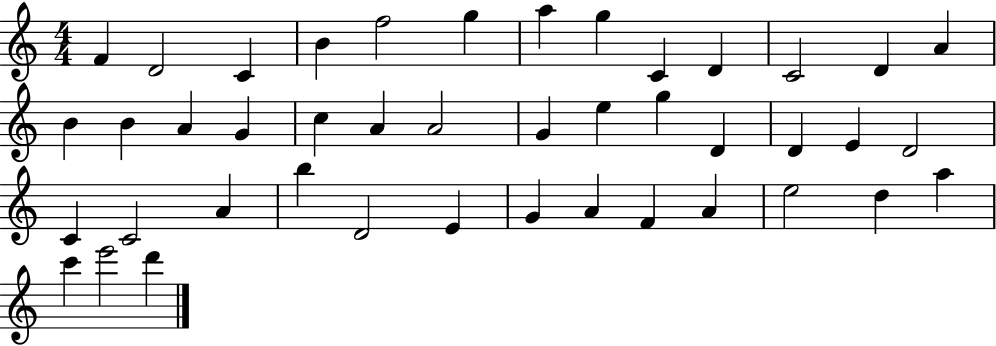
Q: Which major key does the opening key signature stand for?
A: C major